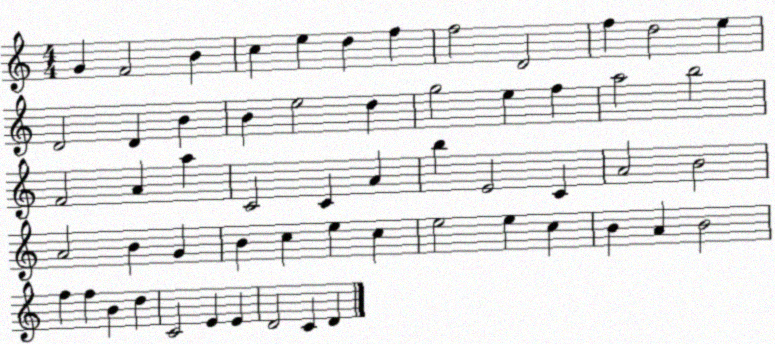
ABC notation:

X:1
T:
M:4/4
L:1/8
K:C
G2 F4 B2 | c2 e2 d2 f2 | f4 D4 | f2 d4 e2 |
D4 D2 B2 | B2 e4 d2 | g4 e2 f2 | a4 b4 |
F4 A2 a2 | C4 C2 A2 | b2 E4 C2 | A4 B4 |
A4 B2 G2 | B2 c2 e2 c2 | e4 e2 c2 | B2 A2 B4 |
f2 f2 B2 d2 | C4 E2 E2 | D4 C2 D2 |]